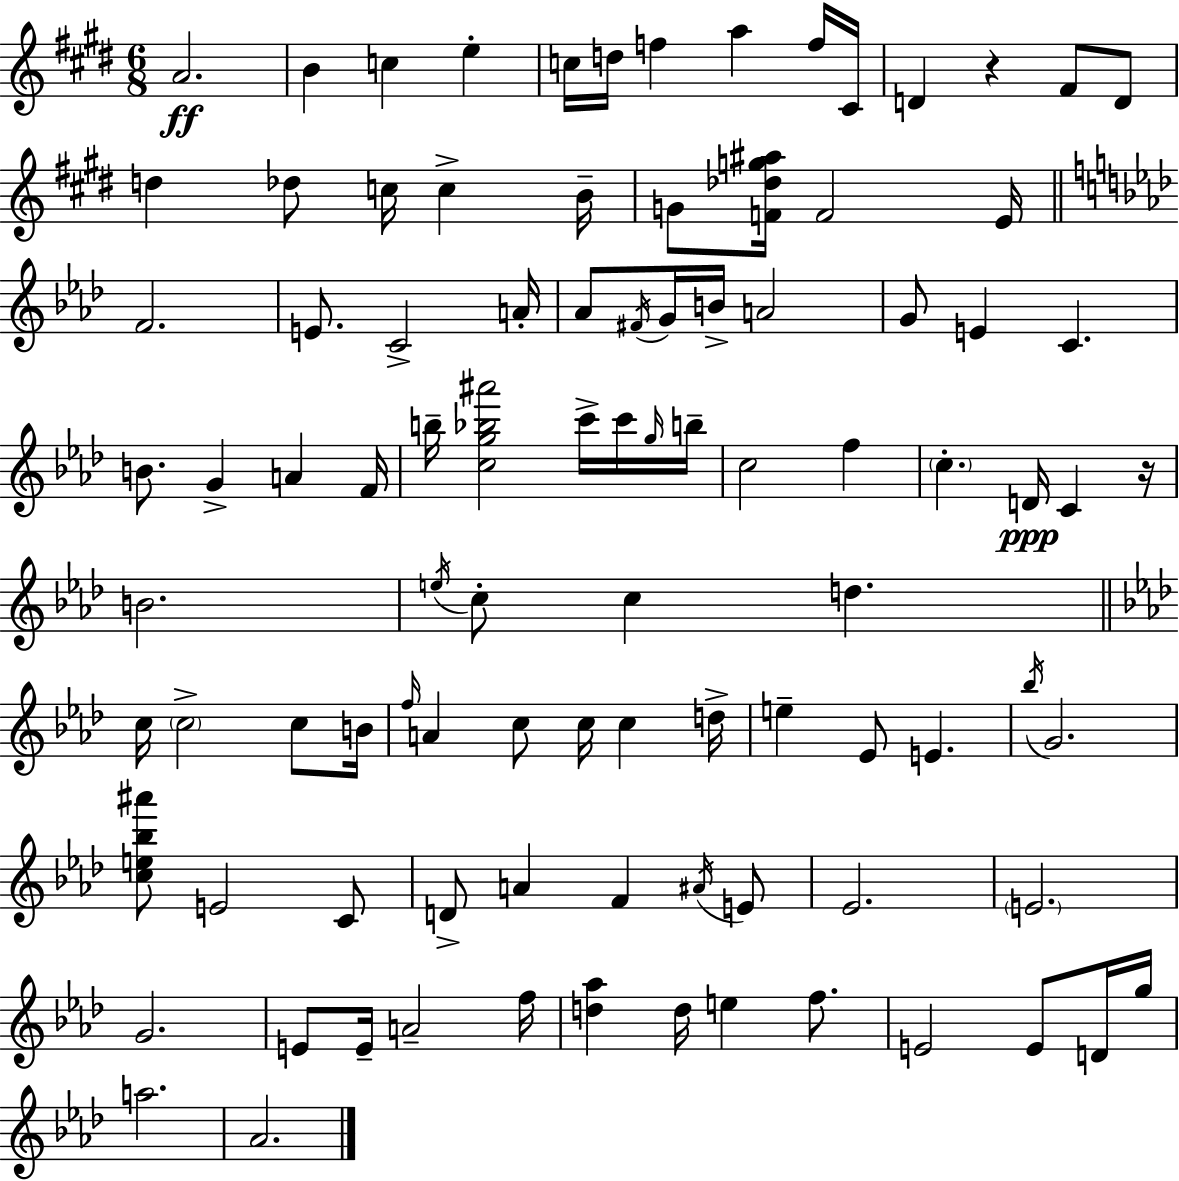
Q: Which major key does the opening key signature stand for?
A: E major